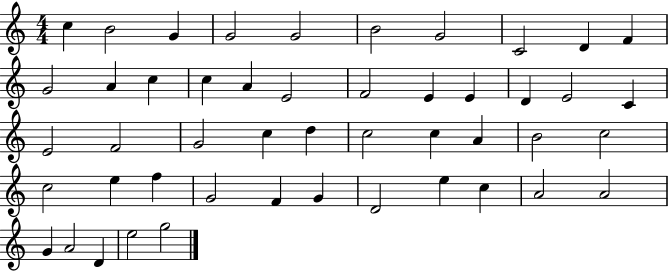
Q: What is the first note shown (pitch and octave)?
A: C5